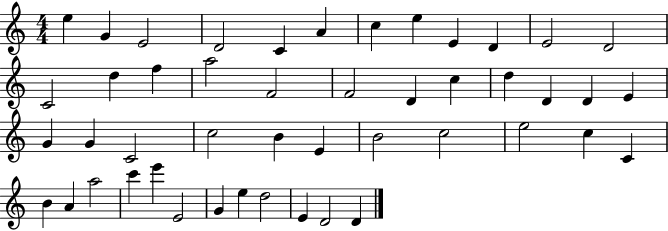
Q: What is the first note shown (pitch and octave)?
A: E5